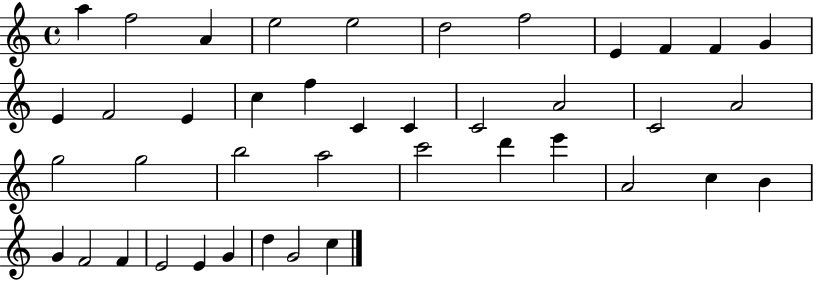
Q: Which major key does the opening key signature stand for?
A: C major